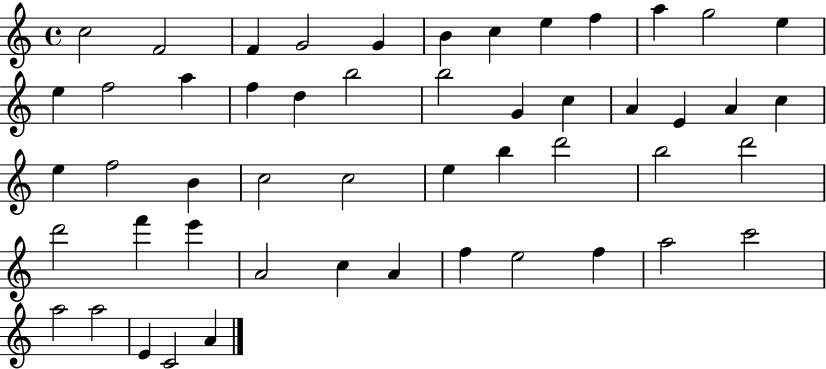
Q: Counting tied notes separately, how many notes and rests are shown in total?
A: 51